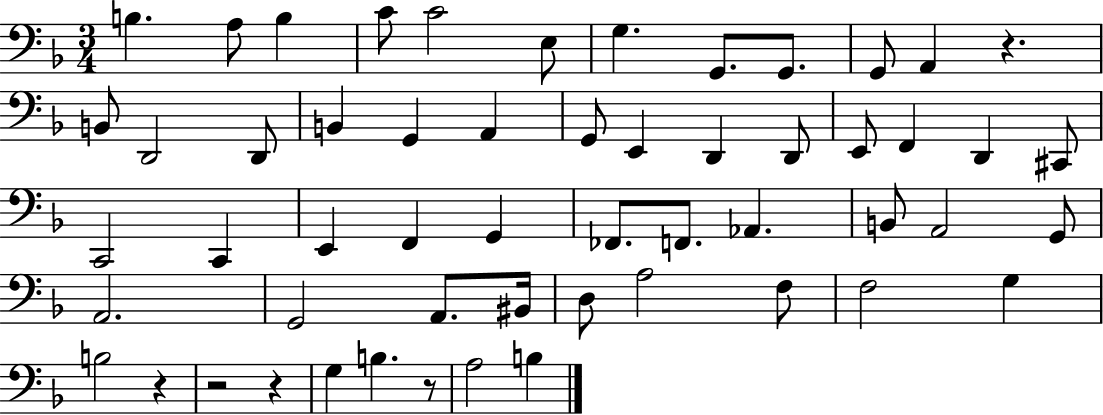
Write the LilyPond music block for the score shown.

{
  \clef bass
  \numericTimeSignature
  \time 3/4
  \key f \major
  b4. a8 b4 | c'8 c'2 e8 | g4. g,8. g,8. | g,8 a,4 r4. | \break b,8 d,2 d,8 | b,4 g,4 a,4 | g,8 e,4 d,4 d,8 | e,8 f,4 d,4 cis,8 | \break c,2 c,4 | e,4 f,4 g,4 | fes,8. f,8. aes,4. | b,8 a,2 g,8 | \break a,2. | g,2 a,8. bis,16 | d8 a2 f8 | f2 g4 | \break b2 r4 | r2 r4 | g4 b4. r8 | a2 b4 | \break \bar "|."
}